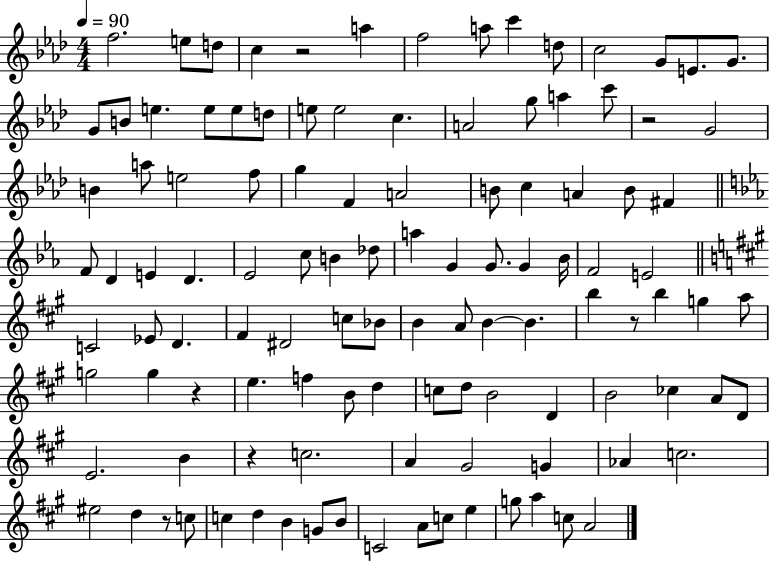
{
  \clef treble
  \numericTimeSignature
  \time 4/4
  \key aes \major
  \tempo 4 = 90
  f''2. e''8 d''8 | c''4 r2 a''4 | f''2 a''8 c'''4 d''8 | c''2 g'8 e'8. g'8. | \break g'8 b'8 e''4. e''8 e''8 d''8 | e''8 e''2 c''4. | a'2 g''8 a''4 c'''8 | r2 g'2 | \break b'4 a''8 e''2 f''8 | g''4 f'4 a'2 | b'8 c''4 a'4 b'8 fis'4 | \bar "||" \break \key ees \major f'8 d'4 e'4 d'4. | ees'2 c''8 b'4 des''8 | a''4 g'4 g'8. g'4 bes'16 | f'2 e'2 | \break \bar "||" \break \key a \major c'2 ees'8 d'4. | fis'4 dis'2 c''8 bes'8 | b'4 a'8 b'4~ b'4. | b''4 r8 b''4 g''4 a''8 | \break g''2 g''4 r4 | e''4. f''4 b'8 d''4 | c''8 d''8 b'2 d'4 | b'2 ces''4 a'8 d'8 | \break e'2. b'4 | r4 c''2. | a'4 gis'2 g'4 | aes'4 c''2. | \break eis''2 d''4 r8 c''8 | c''4 d''4 b'4 g'8 b'8 | c'2 a'8 c''8 e''4 | g''8 a''4 c''8 a'2 | \break \bar "|."
}